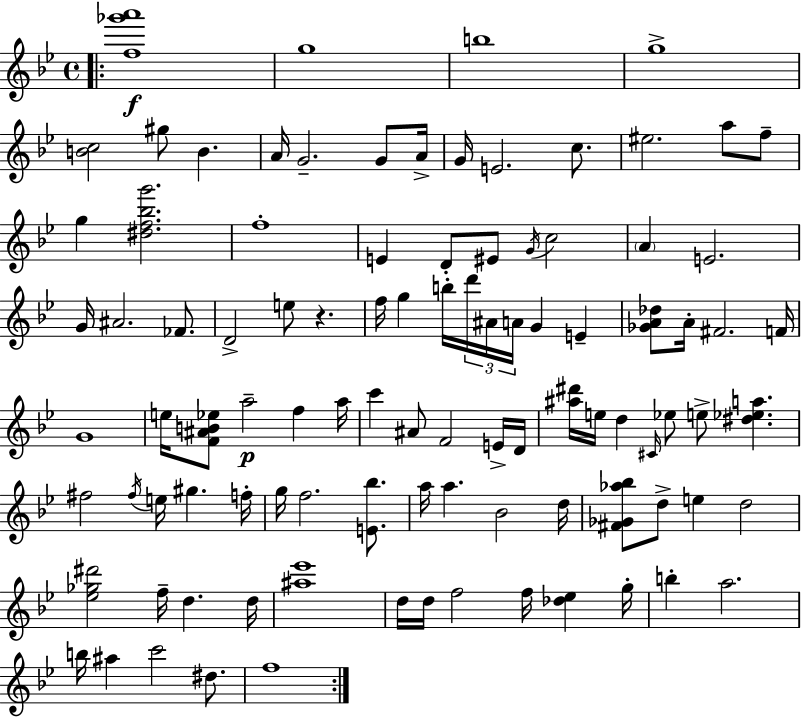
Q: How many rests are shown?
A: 1